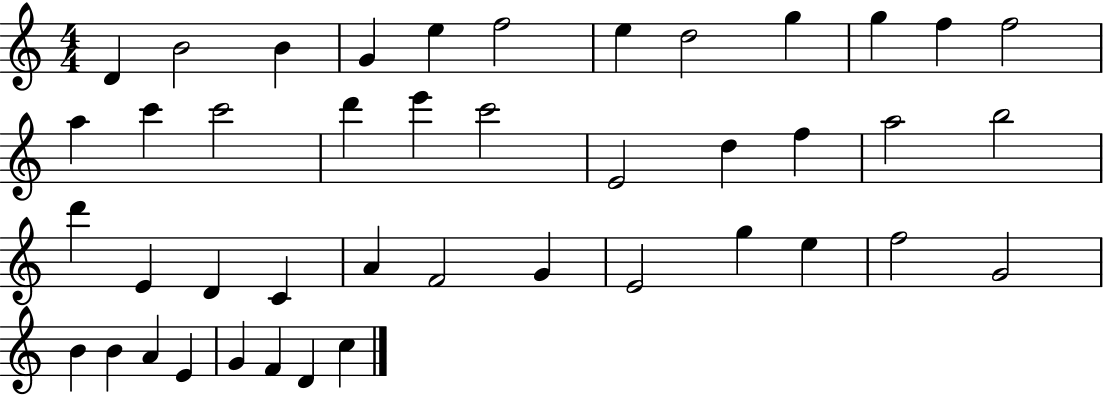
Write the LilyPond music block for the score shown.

{
  \clef treble
  \numericTimeSignature
  \time 4/4
  \key c \major
  d'4 b'2 b'4 | g'4 e''4 f''2 | e''4 d''2 g''4 | g''4 f''4 f''2 | \break a''4 c'''4 c'''2 | d'''4 e'''4 c'''2 | e'2 d''4 f''4 | a''2 b''2 | \break d'''4 e'4 d'4 c'4 | a'4 f'2 g'4 | e'2 g''4 e''4 | f''2 g'2 | \break b'4 b'4 a'4 e'4 | g'4 f'4 d'4 c''4 | \bar "|."
}